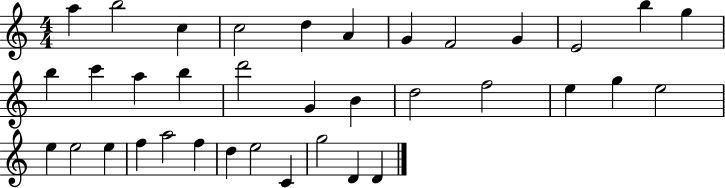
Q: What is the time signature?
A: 4/4